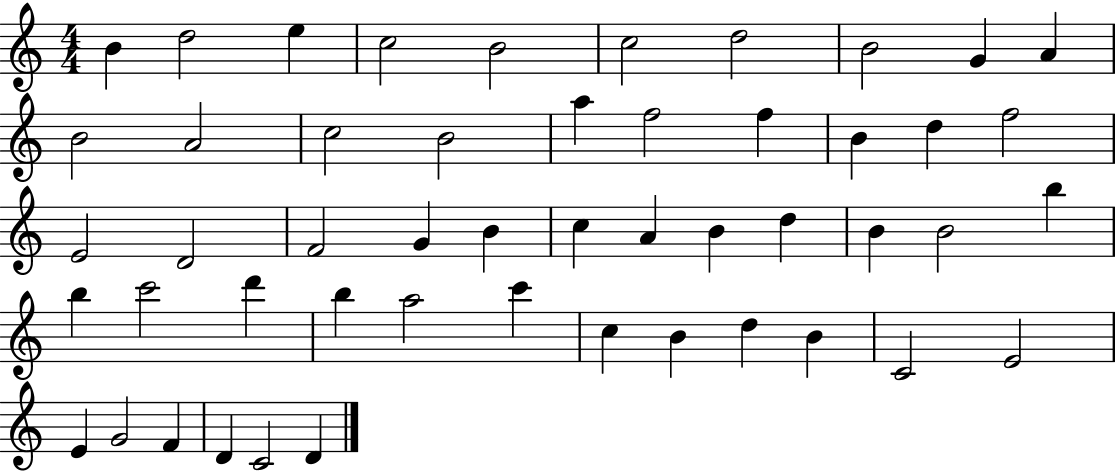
B4/q D5/h E5/q C5/h B4/h C5/h D5/h B4/h G4/q A4/q B4/h A4/h C5/h B4/h A5/q F5/h F5/q B4/q D5/q F5/h E4/h D4/h F4/h G4/q B4/q C5/q A4/q B4/q D5/q B4/q B4/h B5/q B5/q C6/h D6/q B5/q A5/h C6/q C5/q B4/q D5/q B4/q C4/h E4/h E4/q G4/h F4/q D4/q C4/h D4/q